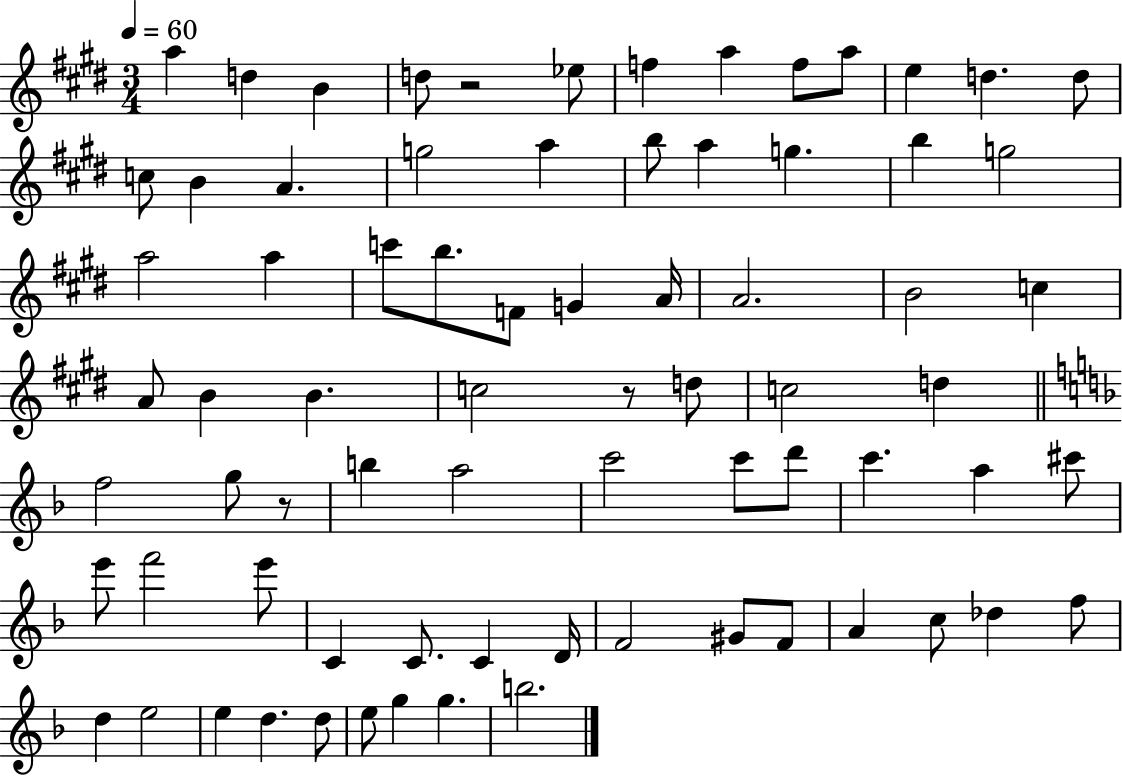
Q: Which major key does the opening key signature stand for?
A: E major